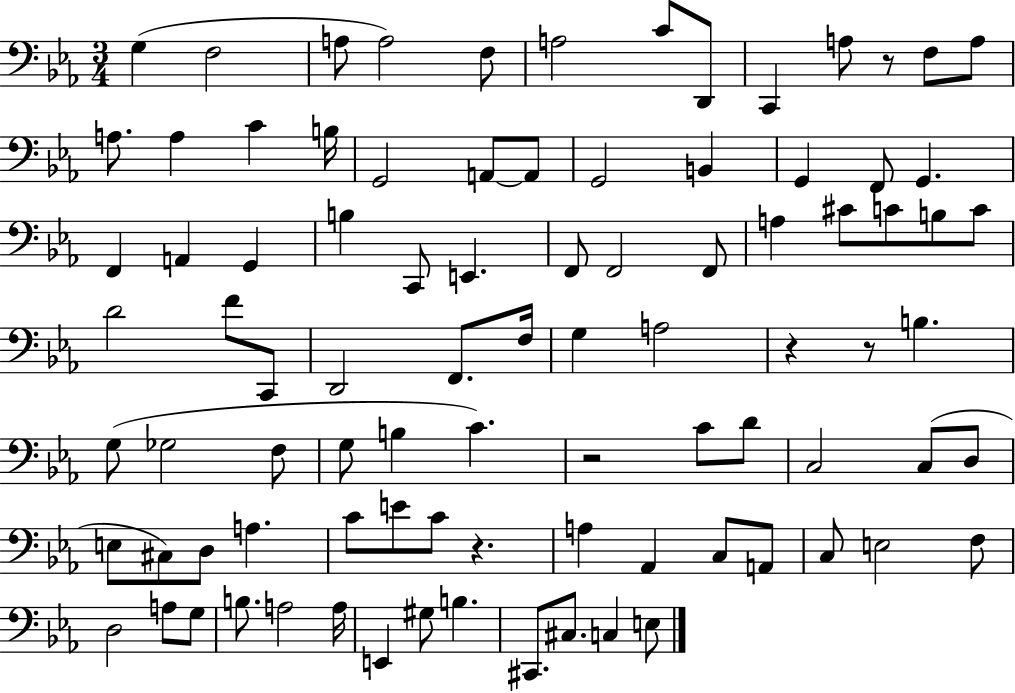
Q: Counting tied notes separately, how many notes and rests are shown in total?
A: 90